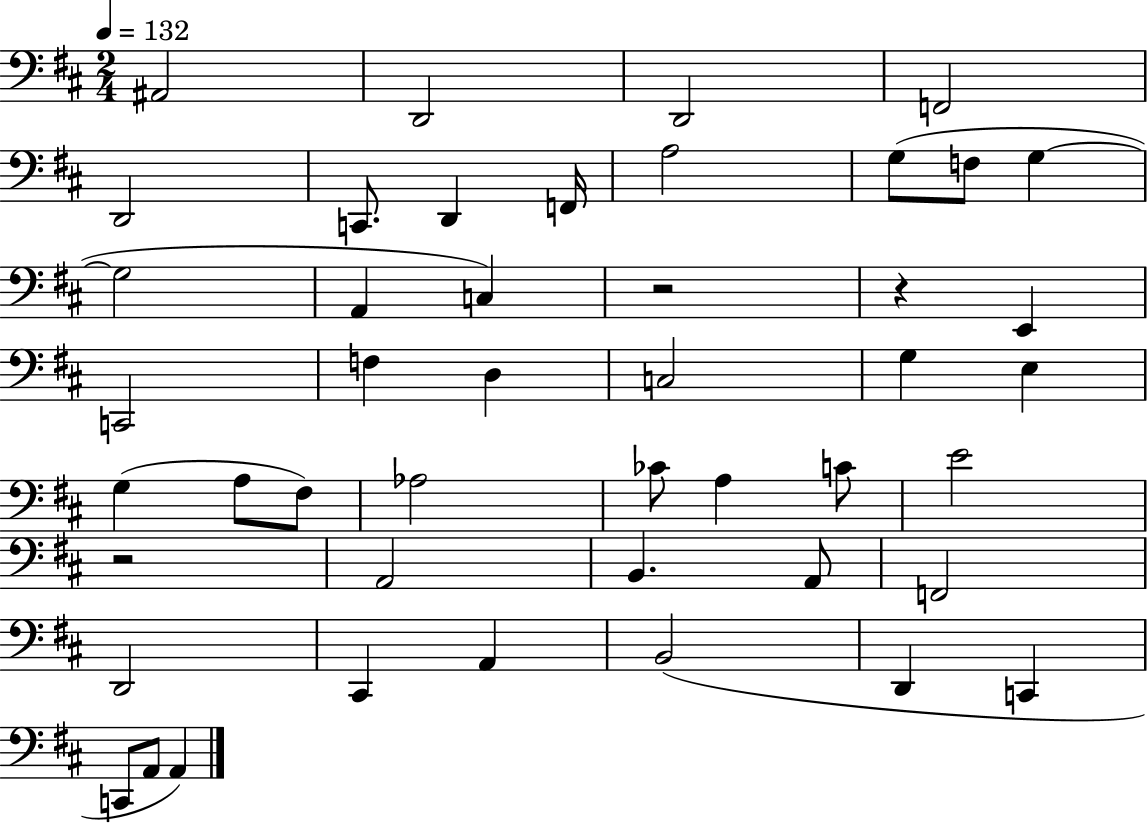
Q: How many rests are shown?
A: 3